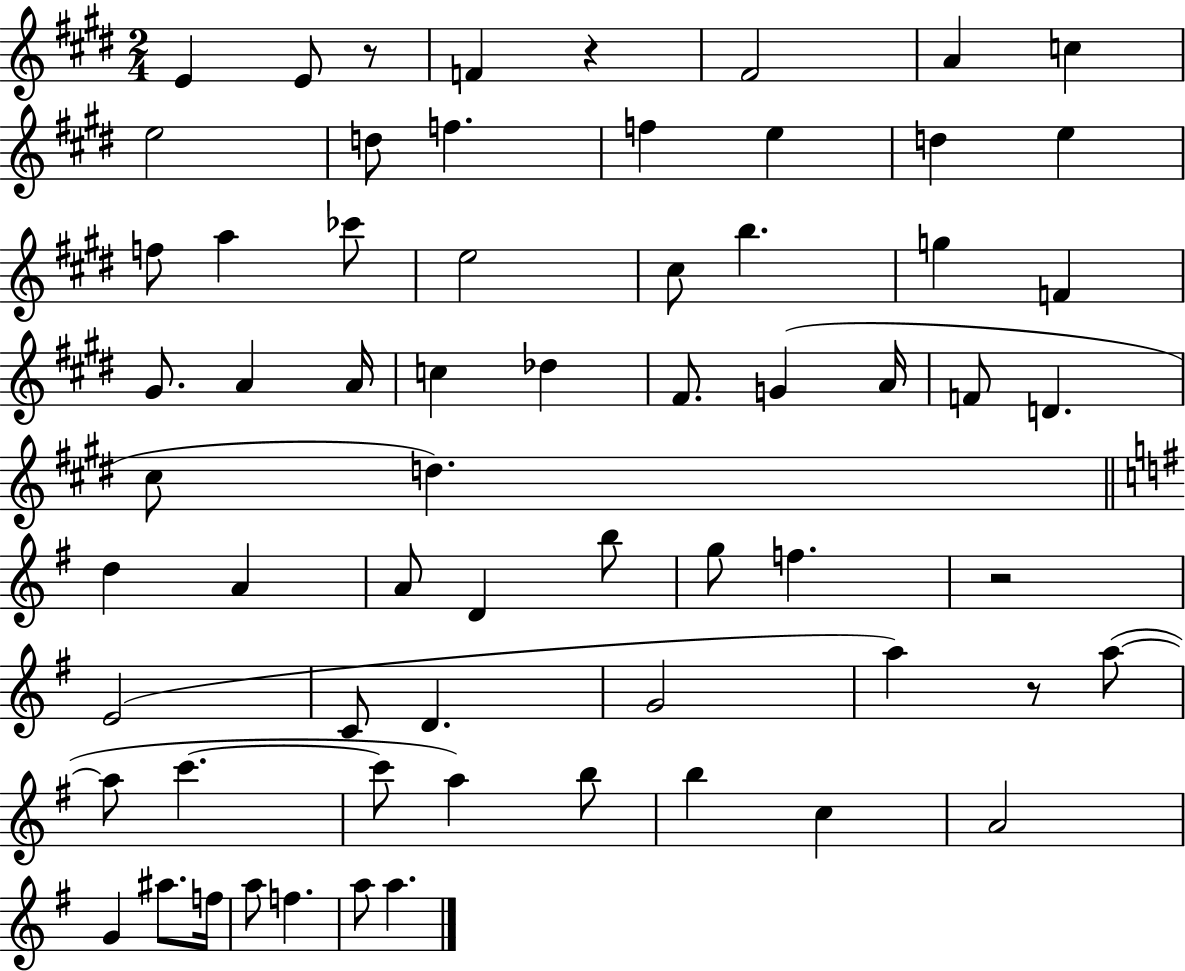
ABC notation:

X:1
T:
M:2/4
L:1/8
K:E
E2 E z | =F2 z2 | F4 | A2 =c2 |
e4 | =d =f3 | =f2 e2 | =d2 e2 |
=f a2 _c' | e4 | c b3 | =g2 =F2 |
G3/2 A2 A/2 | =c2 _d2 | F3/2 (=G2 A/2 | =F =D3 |
c =d3) ||
K:G
d2 A2 | A D2 b | g =f3 | z4 |
(E4 | C D3 | G4 | a2) z (a- |
a c'3- | c' a2) b | b2 c2 | A4 |
G2 ^a3/2 =f/2 | a =f3 | a a3 |]